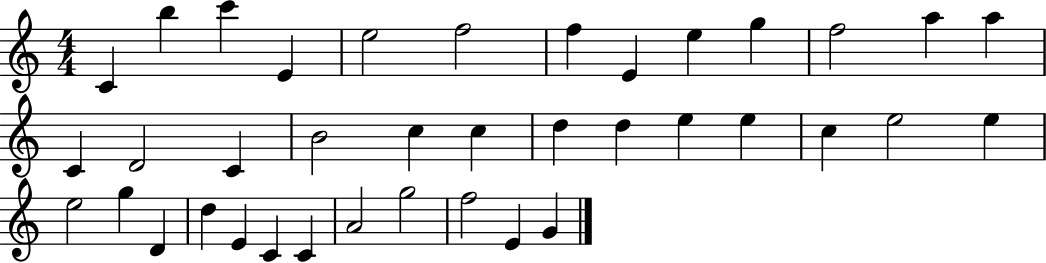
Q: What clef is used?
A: treble